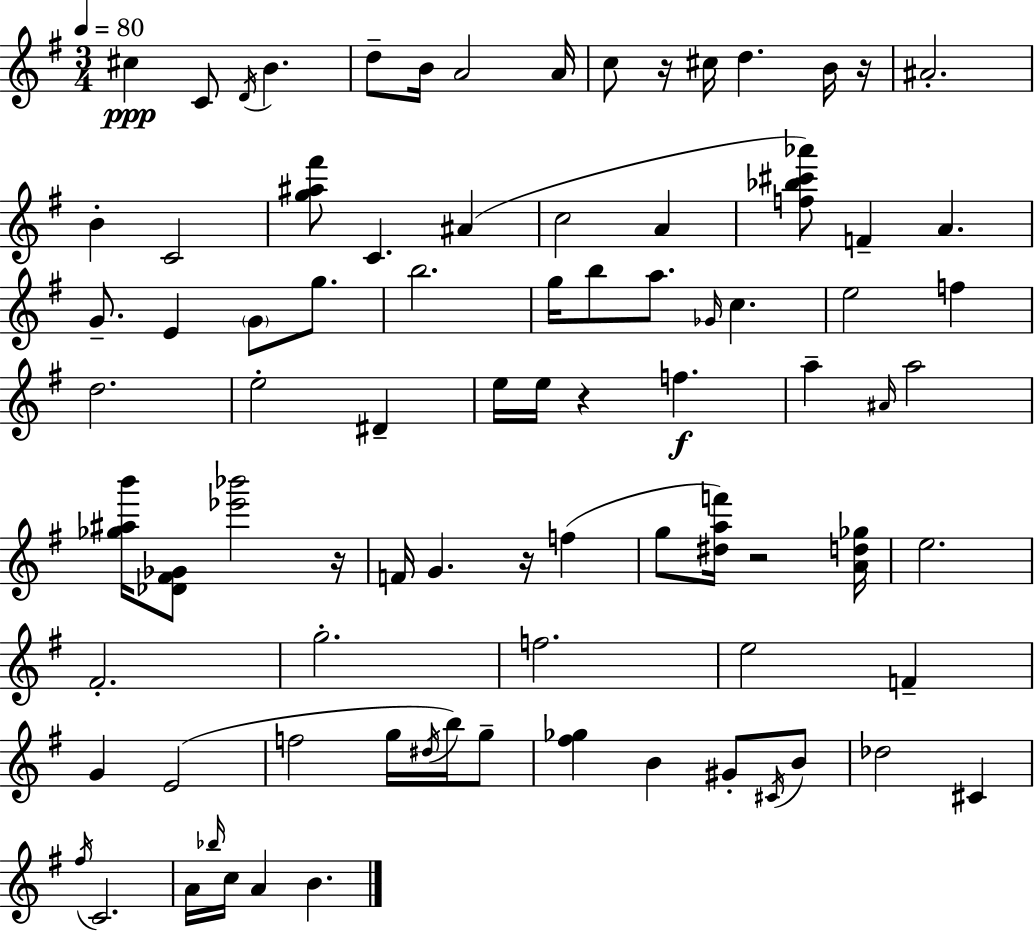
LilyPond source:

{
  \clef treble
  \numericTimeSignature
  \time 3/4
  \key g \major
  \tempo 4 = 80
  cis''4\ppp c'8 \acciaccatura { d'16 } b'4. | d''8-- b'16 a'2 a'16 | c''8 r16 cis''16 d''4. b'16 r16 | ais'2.-. | \break b'4-. c'2 | <g'' ais'' fis'''>8 c'4. ais'4( | c''2 a'4 | <f'' bes'' cis''' aes'''>8) f'4-- a'4. | \break g'8.-- e'4 \parenthesize g'8 g''8. | b''2. | g''16 b''8 a''8. \grace { ges'16 } c''4. | e''2 f''4 | \break d''2. | e''2-. dis'4-- | e''16 e''16 r4 f''4.\f | a''4-- \grace { ais'16 } a''2 | \break <ges'' ais'' b'''>16 <des' fis' ges'>8 <ees''' bes'''>2 r16 | f'16 g'4. r16 f''4( | g''8 <dis'' a'' f'''>16) r2 <a' d'' ges''>16 | e''2. | \break fis'2.-. | g''2.-. | f''2. | e''2 f'4-- | \break g'4 e'2( | f''2 g''16 \acciaccatura { dis''16 }) b''16 g''8-- | <fis'' ges''>4 b'4 gis'8-. \acciaccatura { cis'16 } b'8 | des''2 cis'4 | \break \acciaccatura { fis''16 } c'2. | a'16 \grace { bes''16 } c''16 a'4 b'4. | \bar "|."
}